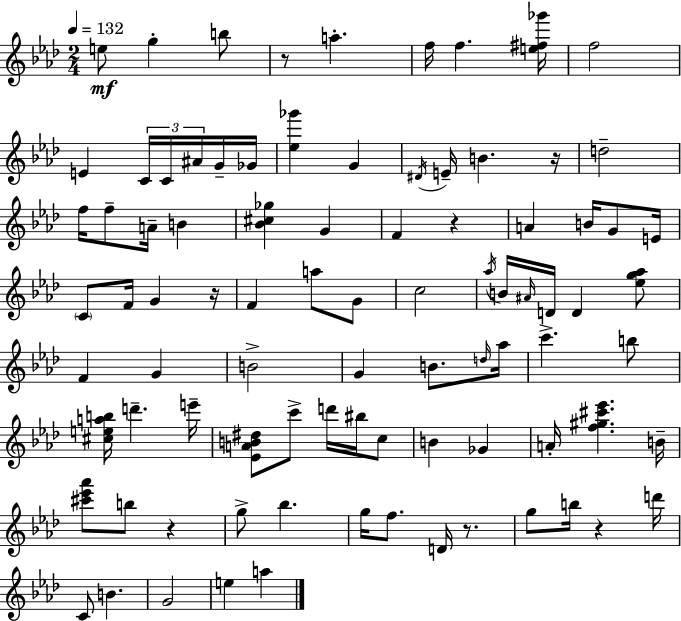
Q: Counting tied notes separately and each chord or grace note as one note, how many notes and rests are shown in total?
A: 88